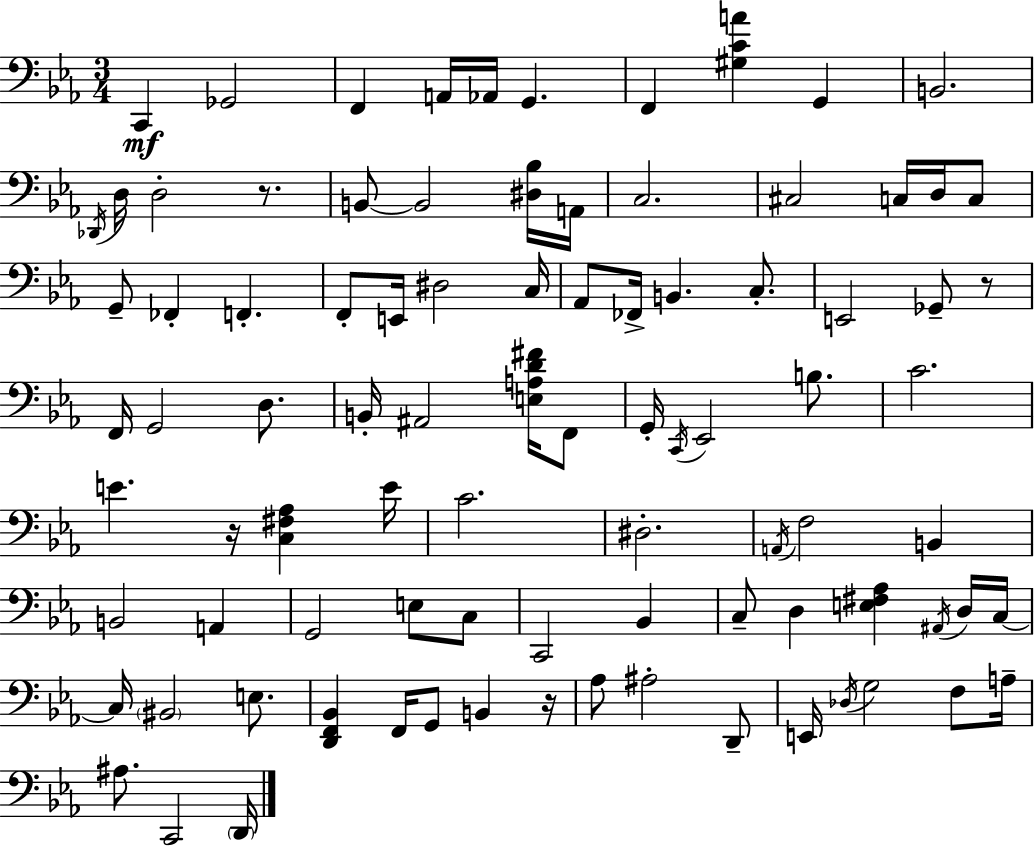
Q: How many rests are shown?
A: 4